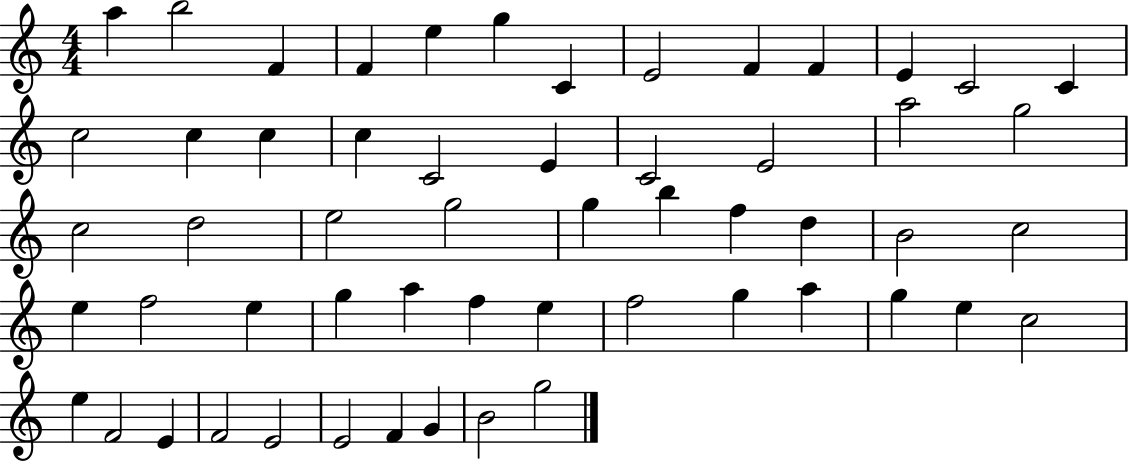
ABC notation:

X:1
T:
M:4/4
L:1/8
K:C
a2 b4 F2 | F2 e2 g2 C2 | E4 F2 F2 | E2 C4 C2 |
c4 c2 c2 | c2 C4 E2 | C4 E4 | a4 g4 |
c4 d4 | e4 g4 | g2 b2 f2 d2 | B4 c4 |
e2 f4 e2 | g2 a2 f2 e2 | f4 g2 a2 | g2 e2 c4 |
e2 F4 E2 | F4 E4 | E4 F2 G2 | B4 g4 |]